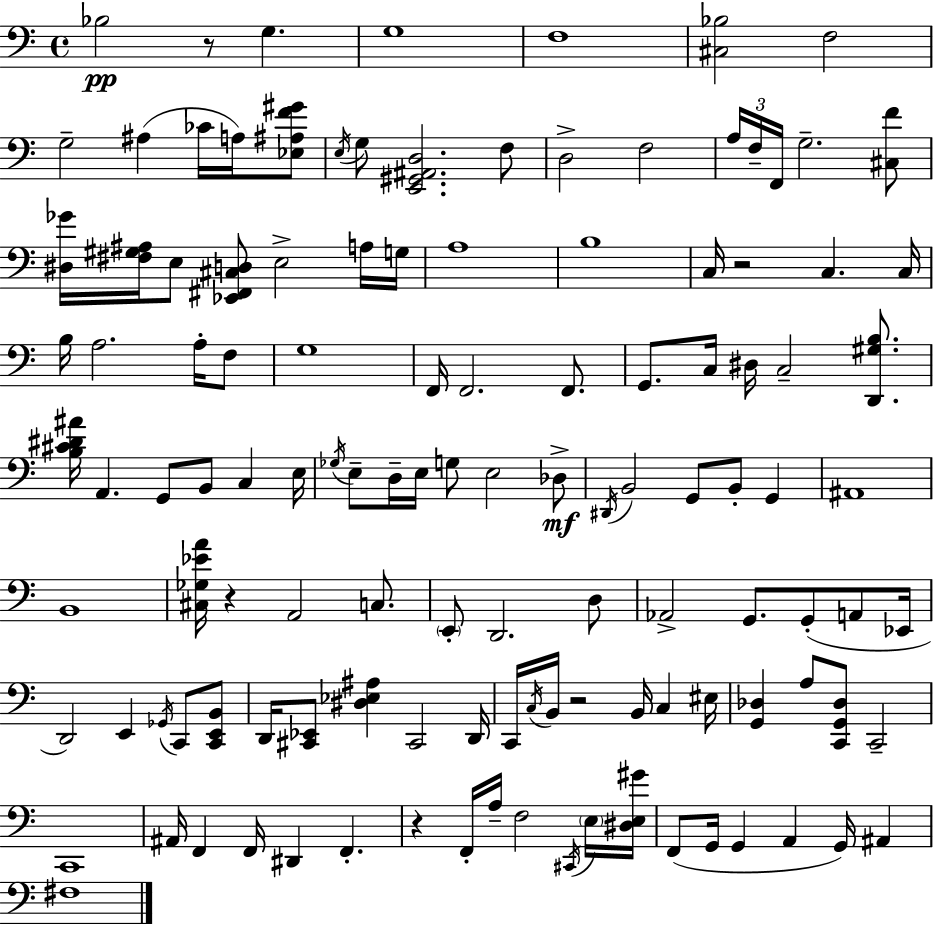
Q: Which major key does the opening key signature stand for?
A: C major